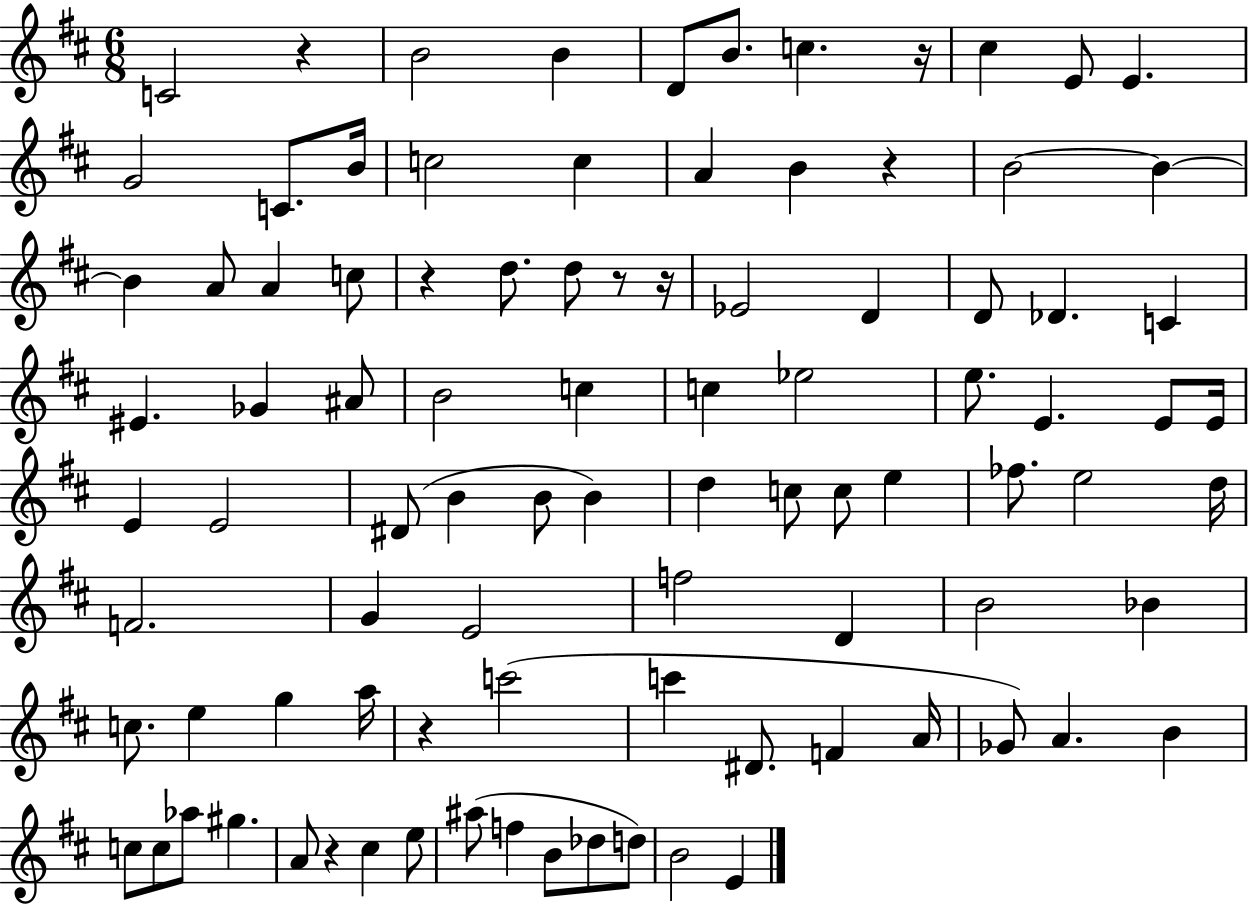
{
  \clef treble
  \numericTimeSignature
  \time 6/8
  \key d \major
  c'2 r4 | b'2 b'4 | d'8 b'8. c''4. r16 | cis''4 e'8 e'4. | \break g'2 c'8. b'16 | c''2 c''4 | a'4 b'4 r4 | b'2~ b'4~ | \break b'4 a'8 a'4 c''8 | r4 d''8. d''8 r8 r16 | ees'2 d'4 | d'8 des'4. c'4 | \break eis'4. ges'4 ais'8 | b'2 c''4 | c''4 ees''2 | e''8. e'4. e'8 e'16 | \break e'4 e'2 | dis'8( b'4 b'8 b'4) | d''4 c''8 c''8 e''4 | fes''8. e''2 d''16 | \break f'2. | g'4 e'2 | f''2 d'4 | b'2 bes'4 | \break c''8. e''4 g''4 a''16 | r4 c'''2( | c'''4 dis'8. f'4 a'16 | ges'8) a'4. b'4 | \break c''8 c''8 aes''8 gis''4. | a'8 r4 cis''4 e''8 | ais''8( f''4 b'8 des''8 d''8) | b'2 e'4 | \break \bar "|."
}